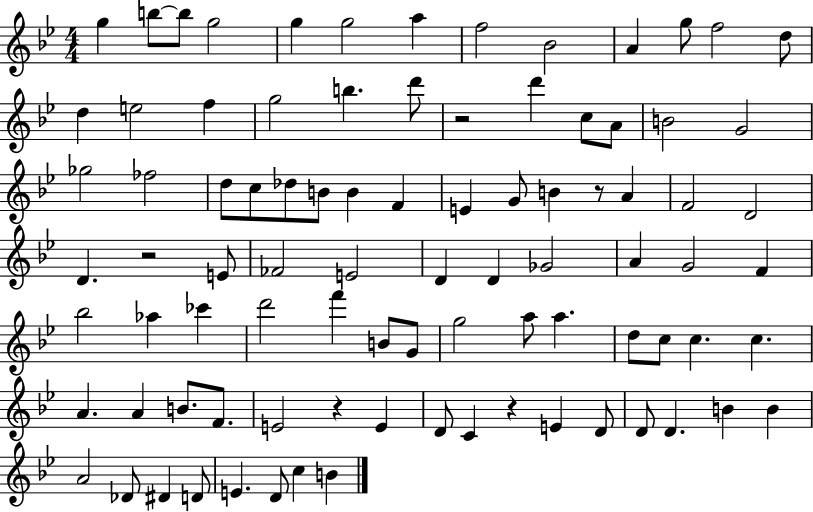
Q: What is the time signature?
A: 4/4